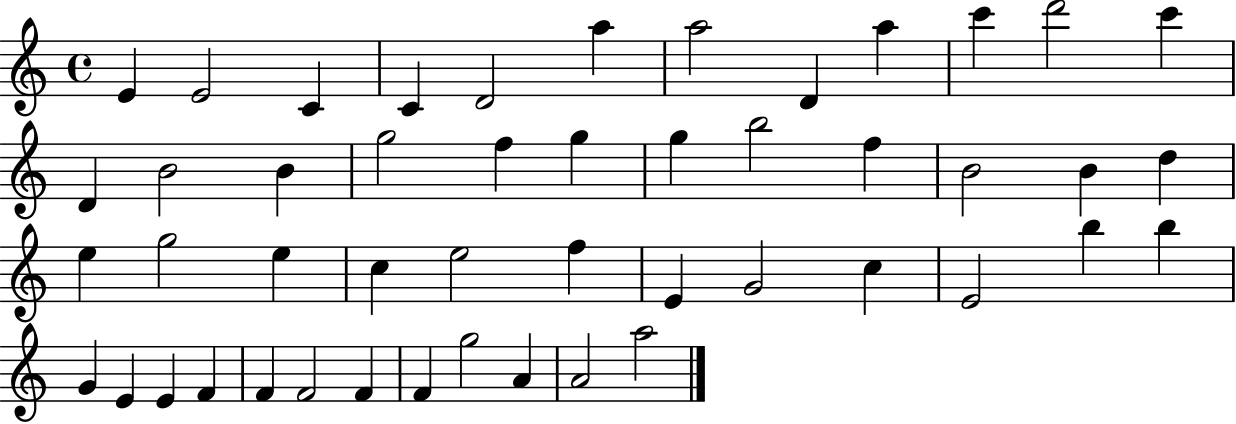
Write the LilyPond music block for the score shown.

{
  \clef treble
  \time 4/4
  \defaultTimeSignature
  \key c \major
  e'4 e'2 c'4 | c'4 d'2 a''4 | a''2 d'4 a''4 | c'''4 d'''2 c'''4 | \break d'4 b'2 b'4 | g''2 f''4 g''4 | g''4 b''2 f''4 | b'2 b'4 d''4 | \break e''4 g''2 e''4 | c''4 e''2 f''4 | e'4 g'2 c''4 | e'2 b''4 b''4 | \break g'4 e'4 e'4 f'4 | f'4 f'2 f'4 | f'4 g''2 a'4 | a'2 a''2 | \break \bar "|."
}